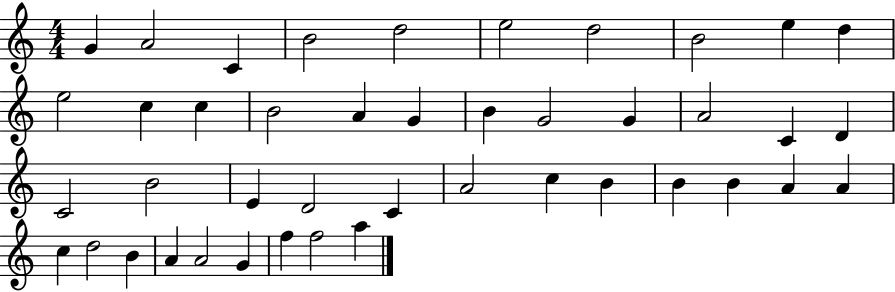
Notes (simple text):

G4/q A4/h C4/q B4/h D5/h E5/h D5/h B4/h E5/q D5/q E5/h C5/q C5/q B4/h A4/q G4/q B4/q G4/h G4/q A4/h C4/q D4/q C4/h B4/h E4/q D4/h C4/q A4/h C5/q B4/q B4/q B4/q A4/q A4/q C5/q D5/h B4/q A4/q A4/h G4/q F5/q F5/h A5/q